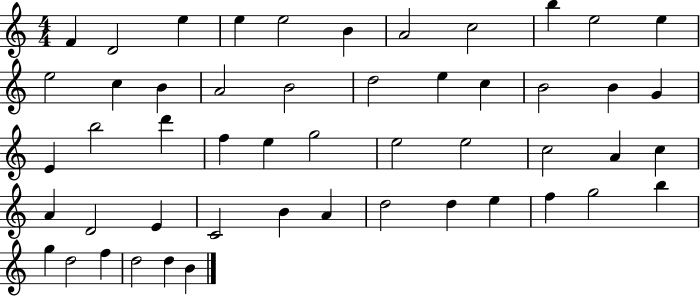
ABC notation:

X:1
T:
M:4/4
L:1/8
K:C
F2 D4 e2 | e2 e4 B2 | A4 c4 | b2 e4 e2 |
e4 c2 B2 | A4 B4 | d4 e2 c2 | B4 B2 G2 |
E2 b4 d'2 | f2 e2 g4 | e4 e4 | c4 A2 c2 |
A2 D4 E2 | C4 B2 A2 | d4 d2 e2 | f2 g4 b2 |
g2 d4 f2 | d4 d2 B2 |]